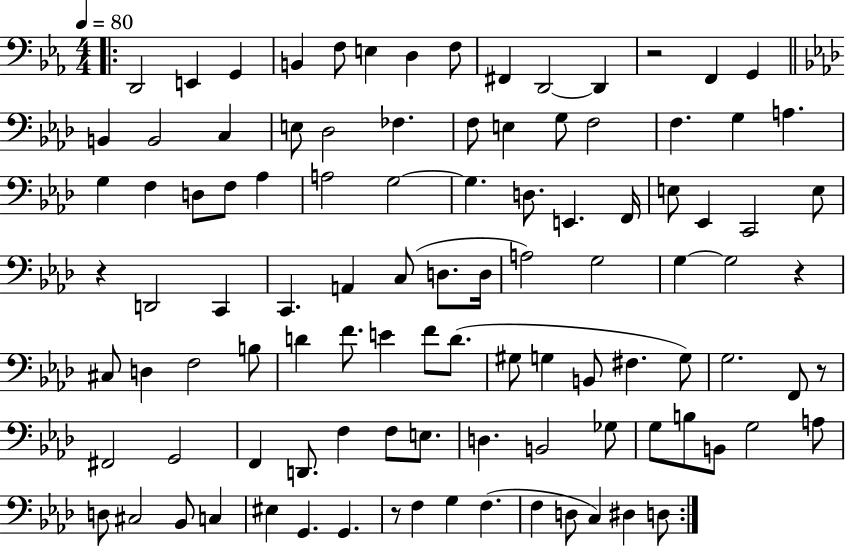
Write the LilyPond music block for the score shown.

{
  \clef bass
  \numericTimeSignature
  \time 4/4
  \key ees \major
  \tempo 4 = 80
  \repeat volta 2 { \bar ".|:" d,2 e,4 g,4 | b,4 f8 e4 d4 f8 | fis,4 d,2~ d,4 | r2 f,4 g,4 | \break \bar "||" \break \key aes \major b,4 b,2 c4 | e8 des2 fes4. | f8 e4 g8 f2 | f4. g4 a4. | \break g4 f4 d8 f8 aes4 | a2 g2~ | g4. d8. e,4. f,16 | e8 ees,4 c,2 e8 | \break r4 d,2 c,4 | c,4. a,4 c8( d8. d16 | a2) g2 | g4~ g2 r4 | \break cis8 d4 f2 b8 | d'4 f'8. e'4 f'8 d'8.( | gis8 g4 b,8 fis4. g8) | g2. f,8 r8 | \break fis,2 g,2 | f,4 d,8. f4 f8 e8. | d4. b,2 ges8 | g8 b8 b,8 g2 a8 | \break d8 cis2 bes,8 c4 | eis4 g,4. g,4. | r8 f4 g4 f4.( | f4 d8 c4) dis4 d8 | \break }
}